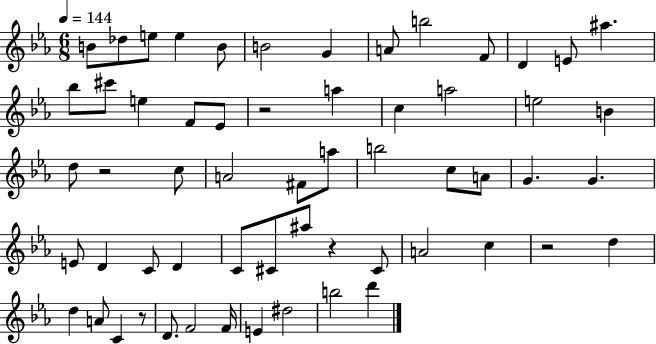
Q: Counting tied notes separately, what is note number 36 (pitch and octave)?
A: C4